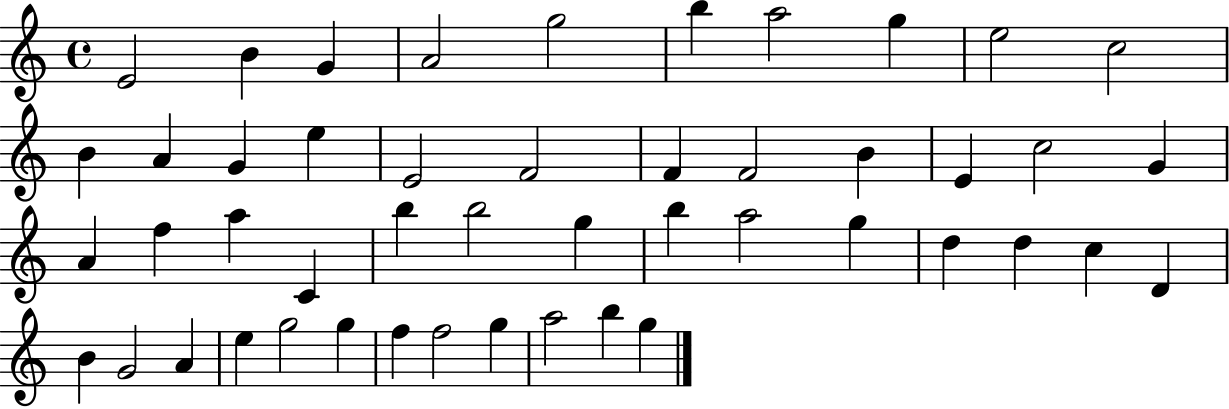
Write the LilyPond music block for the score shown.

{
  \clef treble
  \time 4/4
  \defaultTimeSignature
  \key c \major
  e'2 b'4 g'4 | a'2 g''2 | b''4 a''2 g''4 | e''2 c''2 | \break b'4 a'4 g'4 e''4 | e'2 f'2 | f'4 f'2 b'4 | e'4 c''2 g'4 | \break a'4 f''4 a''4 c'4 | b''4 b''2 g''4 | b''4 a''2 g''4 | d''4 d''4 c''4 d'4 | \break b'4 g'2 a'4 | e''4 g''2 g''4 | f''4 f''2 g''4 | a''2 b''4 g''4 | \break \bar "|."
}